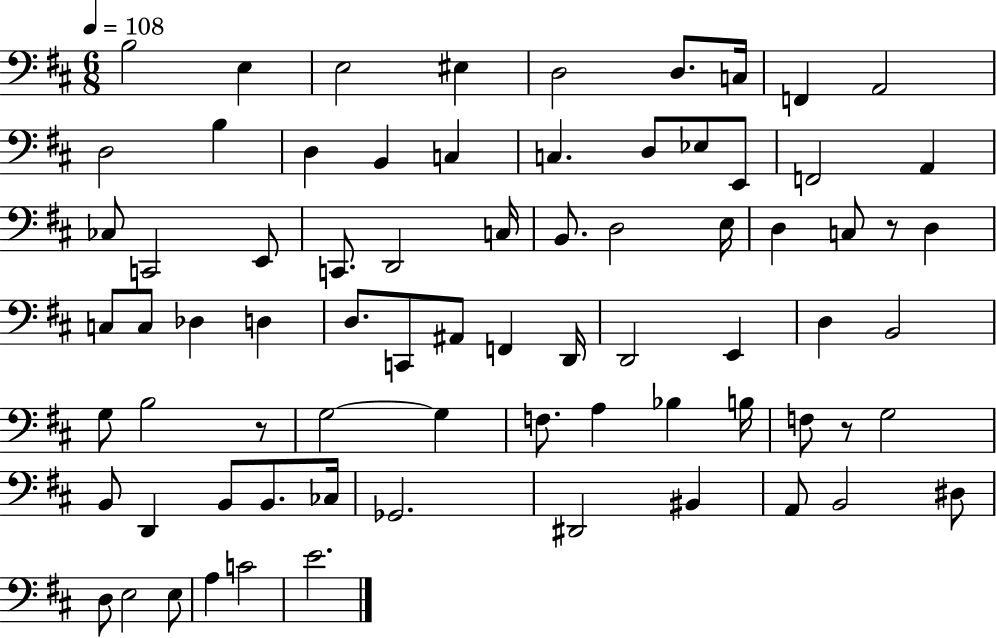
B3/h E3/q E3/h E#3/q D3/h D3/e. C3/s F2/q A2/h D3/h B3/q D3/q B2/q C3/q C3/q. D3/e Eb3/e E2/e F2/h A2/q Cb3/e C2/h E2/e C2/e. D2/h C3/s B2/e. D3/h E3/s D3/q C3/e R/e D3/q C3/e C3/e Db3/q D3/q D3/e. C2/e A#2/e F2/q D2/s D2/h E2/q D3/q B2/h G3/e B3/h R/e G3/h G3/q F3/e. A3/q Bb3/q B3/s F3/e R/e G3/h B2/e D2/q B2/e B2/e. Cb3/s Gb2/h. D#2/h B#2/q A2/e B2/h D#3/e D3/e E3/h E3/e A3/q C4/h E4/h.